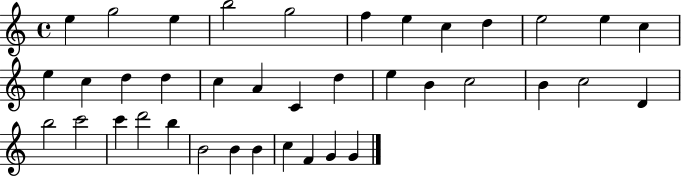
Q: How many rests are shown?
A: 0